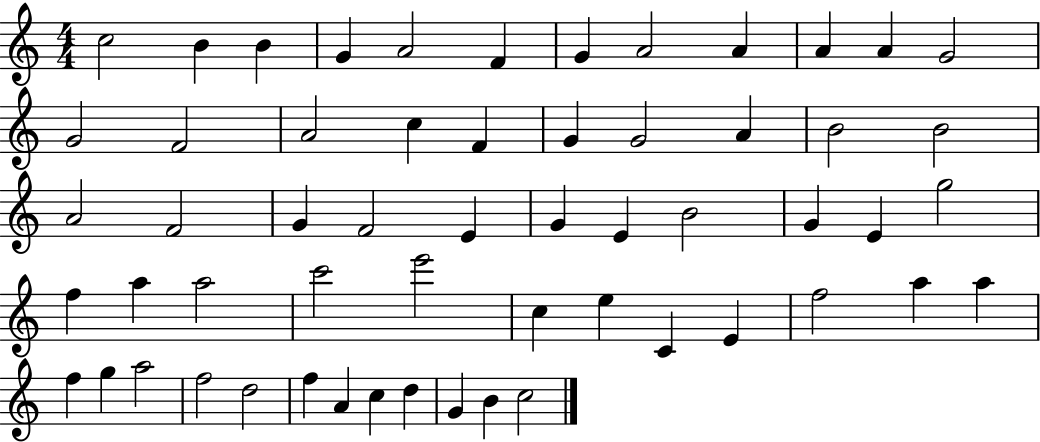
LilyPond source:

{
  \clef treble
  \numericTimeSignature
  \time 4/4
  \key c \major
  c''2 b'4 b'4 | g'4 a'2 f'4 | g'4 a'2 a'4 | a'4 a'4 g'2 | \break g'2 f'2 | a'2 c''4 f'4 | g'4 g'2 a'4 | b'2 b'2 | \break a'2 f'2 | g'4 f'2 e'4 | g'4 e'4 b'2 | g'4 e'4 g''2 | \break f''4 a''4 a''2 | c'''2 e'''2 | c''4 e''4 c'4 e'4 | f''2 a''4 a''4 | \break f''4 g''4 a''2 | f''2 d''2 | f''4 a'4 c''4 d''4 | g'4 b'4 c''2 | \break \bar "|."
}